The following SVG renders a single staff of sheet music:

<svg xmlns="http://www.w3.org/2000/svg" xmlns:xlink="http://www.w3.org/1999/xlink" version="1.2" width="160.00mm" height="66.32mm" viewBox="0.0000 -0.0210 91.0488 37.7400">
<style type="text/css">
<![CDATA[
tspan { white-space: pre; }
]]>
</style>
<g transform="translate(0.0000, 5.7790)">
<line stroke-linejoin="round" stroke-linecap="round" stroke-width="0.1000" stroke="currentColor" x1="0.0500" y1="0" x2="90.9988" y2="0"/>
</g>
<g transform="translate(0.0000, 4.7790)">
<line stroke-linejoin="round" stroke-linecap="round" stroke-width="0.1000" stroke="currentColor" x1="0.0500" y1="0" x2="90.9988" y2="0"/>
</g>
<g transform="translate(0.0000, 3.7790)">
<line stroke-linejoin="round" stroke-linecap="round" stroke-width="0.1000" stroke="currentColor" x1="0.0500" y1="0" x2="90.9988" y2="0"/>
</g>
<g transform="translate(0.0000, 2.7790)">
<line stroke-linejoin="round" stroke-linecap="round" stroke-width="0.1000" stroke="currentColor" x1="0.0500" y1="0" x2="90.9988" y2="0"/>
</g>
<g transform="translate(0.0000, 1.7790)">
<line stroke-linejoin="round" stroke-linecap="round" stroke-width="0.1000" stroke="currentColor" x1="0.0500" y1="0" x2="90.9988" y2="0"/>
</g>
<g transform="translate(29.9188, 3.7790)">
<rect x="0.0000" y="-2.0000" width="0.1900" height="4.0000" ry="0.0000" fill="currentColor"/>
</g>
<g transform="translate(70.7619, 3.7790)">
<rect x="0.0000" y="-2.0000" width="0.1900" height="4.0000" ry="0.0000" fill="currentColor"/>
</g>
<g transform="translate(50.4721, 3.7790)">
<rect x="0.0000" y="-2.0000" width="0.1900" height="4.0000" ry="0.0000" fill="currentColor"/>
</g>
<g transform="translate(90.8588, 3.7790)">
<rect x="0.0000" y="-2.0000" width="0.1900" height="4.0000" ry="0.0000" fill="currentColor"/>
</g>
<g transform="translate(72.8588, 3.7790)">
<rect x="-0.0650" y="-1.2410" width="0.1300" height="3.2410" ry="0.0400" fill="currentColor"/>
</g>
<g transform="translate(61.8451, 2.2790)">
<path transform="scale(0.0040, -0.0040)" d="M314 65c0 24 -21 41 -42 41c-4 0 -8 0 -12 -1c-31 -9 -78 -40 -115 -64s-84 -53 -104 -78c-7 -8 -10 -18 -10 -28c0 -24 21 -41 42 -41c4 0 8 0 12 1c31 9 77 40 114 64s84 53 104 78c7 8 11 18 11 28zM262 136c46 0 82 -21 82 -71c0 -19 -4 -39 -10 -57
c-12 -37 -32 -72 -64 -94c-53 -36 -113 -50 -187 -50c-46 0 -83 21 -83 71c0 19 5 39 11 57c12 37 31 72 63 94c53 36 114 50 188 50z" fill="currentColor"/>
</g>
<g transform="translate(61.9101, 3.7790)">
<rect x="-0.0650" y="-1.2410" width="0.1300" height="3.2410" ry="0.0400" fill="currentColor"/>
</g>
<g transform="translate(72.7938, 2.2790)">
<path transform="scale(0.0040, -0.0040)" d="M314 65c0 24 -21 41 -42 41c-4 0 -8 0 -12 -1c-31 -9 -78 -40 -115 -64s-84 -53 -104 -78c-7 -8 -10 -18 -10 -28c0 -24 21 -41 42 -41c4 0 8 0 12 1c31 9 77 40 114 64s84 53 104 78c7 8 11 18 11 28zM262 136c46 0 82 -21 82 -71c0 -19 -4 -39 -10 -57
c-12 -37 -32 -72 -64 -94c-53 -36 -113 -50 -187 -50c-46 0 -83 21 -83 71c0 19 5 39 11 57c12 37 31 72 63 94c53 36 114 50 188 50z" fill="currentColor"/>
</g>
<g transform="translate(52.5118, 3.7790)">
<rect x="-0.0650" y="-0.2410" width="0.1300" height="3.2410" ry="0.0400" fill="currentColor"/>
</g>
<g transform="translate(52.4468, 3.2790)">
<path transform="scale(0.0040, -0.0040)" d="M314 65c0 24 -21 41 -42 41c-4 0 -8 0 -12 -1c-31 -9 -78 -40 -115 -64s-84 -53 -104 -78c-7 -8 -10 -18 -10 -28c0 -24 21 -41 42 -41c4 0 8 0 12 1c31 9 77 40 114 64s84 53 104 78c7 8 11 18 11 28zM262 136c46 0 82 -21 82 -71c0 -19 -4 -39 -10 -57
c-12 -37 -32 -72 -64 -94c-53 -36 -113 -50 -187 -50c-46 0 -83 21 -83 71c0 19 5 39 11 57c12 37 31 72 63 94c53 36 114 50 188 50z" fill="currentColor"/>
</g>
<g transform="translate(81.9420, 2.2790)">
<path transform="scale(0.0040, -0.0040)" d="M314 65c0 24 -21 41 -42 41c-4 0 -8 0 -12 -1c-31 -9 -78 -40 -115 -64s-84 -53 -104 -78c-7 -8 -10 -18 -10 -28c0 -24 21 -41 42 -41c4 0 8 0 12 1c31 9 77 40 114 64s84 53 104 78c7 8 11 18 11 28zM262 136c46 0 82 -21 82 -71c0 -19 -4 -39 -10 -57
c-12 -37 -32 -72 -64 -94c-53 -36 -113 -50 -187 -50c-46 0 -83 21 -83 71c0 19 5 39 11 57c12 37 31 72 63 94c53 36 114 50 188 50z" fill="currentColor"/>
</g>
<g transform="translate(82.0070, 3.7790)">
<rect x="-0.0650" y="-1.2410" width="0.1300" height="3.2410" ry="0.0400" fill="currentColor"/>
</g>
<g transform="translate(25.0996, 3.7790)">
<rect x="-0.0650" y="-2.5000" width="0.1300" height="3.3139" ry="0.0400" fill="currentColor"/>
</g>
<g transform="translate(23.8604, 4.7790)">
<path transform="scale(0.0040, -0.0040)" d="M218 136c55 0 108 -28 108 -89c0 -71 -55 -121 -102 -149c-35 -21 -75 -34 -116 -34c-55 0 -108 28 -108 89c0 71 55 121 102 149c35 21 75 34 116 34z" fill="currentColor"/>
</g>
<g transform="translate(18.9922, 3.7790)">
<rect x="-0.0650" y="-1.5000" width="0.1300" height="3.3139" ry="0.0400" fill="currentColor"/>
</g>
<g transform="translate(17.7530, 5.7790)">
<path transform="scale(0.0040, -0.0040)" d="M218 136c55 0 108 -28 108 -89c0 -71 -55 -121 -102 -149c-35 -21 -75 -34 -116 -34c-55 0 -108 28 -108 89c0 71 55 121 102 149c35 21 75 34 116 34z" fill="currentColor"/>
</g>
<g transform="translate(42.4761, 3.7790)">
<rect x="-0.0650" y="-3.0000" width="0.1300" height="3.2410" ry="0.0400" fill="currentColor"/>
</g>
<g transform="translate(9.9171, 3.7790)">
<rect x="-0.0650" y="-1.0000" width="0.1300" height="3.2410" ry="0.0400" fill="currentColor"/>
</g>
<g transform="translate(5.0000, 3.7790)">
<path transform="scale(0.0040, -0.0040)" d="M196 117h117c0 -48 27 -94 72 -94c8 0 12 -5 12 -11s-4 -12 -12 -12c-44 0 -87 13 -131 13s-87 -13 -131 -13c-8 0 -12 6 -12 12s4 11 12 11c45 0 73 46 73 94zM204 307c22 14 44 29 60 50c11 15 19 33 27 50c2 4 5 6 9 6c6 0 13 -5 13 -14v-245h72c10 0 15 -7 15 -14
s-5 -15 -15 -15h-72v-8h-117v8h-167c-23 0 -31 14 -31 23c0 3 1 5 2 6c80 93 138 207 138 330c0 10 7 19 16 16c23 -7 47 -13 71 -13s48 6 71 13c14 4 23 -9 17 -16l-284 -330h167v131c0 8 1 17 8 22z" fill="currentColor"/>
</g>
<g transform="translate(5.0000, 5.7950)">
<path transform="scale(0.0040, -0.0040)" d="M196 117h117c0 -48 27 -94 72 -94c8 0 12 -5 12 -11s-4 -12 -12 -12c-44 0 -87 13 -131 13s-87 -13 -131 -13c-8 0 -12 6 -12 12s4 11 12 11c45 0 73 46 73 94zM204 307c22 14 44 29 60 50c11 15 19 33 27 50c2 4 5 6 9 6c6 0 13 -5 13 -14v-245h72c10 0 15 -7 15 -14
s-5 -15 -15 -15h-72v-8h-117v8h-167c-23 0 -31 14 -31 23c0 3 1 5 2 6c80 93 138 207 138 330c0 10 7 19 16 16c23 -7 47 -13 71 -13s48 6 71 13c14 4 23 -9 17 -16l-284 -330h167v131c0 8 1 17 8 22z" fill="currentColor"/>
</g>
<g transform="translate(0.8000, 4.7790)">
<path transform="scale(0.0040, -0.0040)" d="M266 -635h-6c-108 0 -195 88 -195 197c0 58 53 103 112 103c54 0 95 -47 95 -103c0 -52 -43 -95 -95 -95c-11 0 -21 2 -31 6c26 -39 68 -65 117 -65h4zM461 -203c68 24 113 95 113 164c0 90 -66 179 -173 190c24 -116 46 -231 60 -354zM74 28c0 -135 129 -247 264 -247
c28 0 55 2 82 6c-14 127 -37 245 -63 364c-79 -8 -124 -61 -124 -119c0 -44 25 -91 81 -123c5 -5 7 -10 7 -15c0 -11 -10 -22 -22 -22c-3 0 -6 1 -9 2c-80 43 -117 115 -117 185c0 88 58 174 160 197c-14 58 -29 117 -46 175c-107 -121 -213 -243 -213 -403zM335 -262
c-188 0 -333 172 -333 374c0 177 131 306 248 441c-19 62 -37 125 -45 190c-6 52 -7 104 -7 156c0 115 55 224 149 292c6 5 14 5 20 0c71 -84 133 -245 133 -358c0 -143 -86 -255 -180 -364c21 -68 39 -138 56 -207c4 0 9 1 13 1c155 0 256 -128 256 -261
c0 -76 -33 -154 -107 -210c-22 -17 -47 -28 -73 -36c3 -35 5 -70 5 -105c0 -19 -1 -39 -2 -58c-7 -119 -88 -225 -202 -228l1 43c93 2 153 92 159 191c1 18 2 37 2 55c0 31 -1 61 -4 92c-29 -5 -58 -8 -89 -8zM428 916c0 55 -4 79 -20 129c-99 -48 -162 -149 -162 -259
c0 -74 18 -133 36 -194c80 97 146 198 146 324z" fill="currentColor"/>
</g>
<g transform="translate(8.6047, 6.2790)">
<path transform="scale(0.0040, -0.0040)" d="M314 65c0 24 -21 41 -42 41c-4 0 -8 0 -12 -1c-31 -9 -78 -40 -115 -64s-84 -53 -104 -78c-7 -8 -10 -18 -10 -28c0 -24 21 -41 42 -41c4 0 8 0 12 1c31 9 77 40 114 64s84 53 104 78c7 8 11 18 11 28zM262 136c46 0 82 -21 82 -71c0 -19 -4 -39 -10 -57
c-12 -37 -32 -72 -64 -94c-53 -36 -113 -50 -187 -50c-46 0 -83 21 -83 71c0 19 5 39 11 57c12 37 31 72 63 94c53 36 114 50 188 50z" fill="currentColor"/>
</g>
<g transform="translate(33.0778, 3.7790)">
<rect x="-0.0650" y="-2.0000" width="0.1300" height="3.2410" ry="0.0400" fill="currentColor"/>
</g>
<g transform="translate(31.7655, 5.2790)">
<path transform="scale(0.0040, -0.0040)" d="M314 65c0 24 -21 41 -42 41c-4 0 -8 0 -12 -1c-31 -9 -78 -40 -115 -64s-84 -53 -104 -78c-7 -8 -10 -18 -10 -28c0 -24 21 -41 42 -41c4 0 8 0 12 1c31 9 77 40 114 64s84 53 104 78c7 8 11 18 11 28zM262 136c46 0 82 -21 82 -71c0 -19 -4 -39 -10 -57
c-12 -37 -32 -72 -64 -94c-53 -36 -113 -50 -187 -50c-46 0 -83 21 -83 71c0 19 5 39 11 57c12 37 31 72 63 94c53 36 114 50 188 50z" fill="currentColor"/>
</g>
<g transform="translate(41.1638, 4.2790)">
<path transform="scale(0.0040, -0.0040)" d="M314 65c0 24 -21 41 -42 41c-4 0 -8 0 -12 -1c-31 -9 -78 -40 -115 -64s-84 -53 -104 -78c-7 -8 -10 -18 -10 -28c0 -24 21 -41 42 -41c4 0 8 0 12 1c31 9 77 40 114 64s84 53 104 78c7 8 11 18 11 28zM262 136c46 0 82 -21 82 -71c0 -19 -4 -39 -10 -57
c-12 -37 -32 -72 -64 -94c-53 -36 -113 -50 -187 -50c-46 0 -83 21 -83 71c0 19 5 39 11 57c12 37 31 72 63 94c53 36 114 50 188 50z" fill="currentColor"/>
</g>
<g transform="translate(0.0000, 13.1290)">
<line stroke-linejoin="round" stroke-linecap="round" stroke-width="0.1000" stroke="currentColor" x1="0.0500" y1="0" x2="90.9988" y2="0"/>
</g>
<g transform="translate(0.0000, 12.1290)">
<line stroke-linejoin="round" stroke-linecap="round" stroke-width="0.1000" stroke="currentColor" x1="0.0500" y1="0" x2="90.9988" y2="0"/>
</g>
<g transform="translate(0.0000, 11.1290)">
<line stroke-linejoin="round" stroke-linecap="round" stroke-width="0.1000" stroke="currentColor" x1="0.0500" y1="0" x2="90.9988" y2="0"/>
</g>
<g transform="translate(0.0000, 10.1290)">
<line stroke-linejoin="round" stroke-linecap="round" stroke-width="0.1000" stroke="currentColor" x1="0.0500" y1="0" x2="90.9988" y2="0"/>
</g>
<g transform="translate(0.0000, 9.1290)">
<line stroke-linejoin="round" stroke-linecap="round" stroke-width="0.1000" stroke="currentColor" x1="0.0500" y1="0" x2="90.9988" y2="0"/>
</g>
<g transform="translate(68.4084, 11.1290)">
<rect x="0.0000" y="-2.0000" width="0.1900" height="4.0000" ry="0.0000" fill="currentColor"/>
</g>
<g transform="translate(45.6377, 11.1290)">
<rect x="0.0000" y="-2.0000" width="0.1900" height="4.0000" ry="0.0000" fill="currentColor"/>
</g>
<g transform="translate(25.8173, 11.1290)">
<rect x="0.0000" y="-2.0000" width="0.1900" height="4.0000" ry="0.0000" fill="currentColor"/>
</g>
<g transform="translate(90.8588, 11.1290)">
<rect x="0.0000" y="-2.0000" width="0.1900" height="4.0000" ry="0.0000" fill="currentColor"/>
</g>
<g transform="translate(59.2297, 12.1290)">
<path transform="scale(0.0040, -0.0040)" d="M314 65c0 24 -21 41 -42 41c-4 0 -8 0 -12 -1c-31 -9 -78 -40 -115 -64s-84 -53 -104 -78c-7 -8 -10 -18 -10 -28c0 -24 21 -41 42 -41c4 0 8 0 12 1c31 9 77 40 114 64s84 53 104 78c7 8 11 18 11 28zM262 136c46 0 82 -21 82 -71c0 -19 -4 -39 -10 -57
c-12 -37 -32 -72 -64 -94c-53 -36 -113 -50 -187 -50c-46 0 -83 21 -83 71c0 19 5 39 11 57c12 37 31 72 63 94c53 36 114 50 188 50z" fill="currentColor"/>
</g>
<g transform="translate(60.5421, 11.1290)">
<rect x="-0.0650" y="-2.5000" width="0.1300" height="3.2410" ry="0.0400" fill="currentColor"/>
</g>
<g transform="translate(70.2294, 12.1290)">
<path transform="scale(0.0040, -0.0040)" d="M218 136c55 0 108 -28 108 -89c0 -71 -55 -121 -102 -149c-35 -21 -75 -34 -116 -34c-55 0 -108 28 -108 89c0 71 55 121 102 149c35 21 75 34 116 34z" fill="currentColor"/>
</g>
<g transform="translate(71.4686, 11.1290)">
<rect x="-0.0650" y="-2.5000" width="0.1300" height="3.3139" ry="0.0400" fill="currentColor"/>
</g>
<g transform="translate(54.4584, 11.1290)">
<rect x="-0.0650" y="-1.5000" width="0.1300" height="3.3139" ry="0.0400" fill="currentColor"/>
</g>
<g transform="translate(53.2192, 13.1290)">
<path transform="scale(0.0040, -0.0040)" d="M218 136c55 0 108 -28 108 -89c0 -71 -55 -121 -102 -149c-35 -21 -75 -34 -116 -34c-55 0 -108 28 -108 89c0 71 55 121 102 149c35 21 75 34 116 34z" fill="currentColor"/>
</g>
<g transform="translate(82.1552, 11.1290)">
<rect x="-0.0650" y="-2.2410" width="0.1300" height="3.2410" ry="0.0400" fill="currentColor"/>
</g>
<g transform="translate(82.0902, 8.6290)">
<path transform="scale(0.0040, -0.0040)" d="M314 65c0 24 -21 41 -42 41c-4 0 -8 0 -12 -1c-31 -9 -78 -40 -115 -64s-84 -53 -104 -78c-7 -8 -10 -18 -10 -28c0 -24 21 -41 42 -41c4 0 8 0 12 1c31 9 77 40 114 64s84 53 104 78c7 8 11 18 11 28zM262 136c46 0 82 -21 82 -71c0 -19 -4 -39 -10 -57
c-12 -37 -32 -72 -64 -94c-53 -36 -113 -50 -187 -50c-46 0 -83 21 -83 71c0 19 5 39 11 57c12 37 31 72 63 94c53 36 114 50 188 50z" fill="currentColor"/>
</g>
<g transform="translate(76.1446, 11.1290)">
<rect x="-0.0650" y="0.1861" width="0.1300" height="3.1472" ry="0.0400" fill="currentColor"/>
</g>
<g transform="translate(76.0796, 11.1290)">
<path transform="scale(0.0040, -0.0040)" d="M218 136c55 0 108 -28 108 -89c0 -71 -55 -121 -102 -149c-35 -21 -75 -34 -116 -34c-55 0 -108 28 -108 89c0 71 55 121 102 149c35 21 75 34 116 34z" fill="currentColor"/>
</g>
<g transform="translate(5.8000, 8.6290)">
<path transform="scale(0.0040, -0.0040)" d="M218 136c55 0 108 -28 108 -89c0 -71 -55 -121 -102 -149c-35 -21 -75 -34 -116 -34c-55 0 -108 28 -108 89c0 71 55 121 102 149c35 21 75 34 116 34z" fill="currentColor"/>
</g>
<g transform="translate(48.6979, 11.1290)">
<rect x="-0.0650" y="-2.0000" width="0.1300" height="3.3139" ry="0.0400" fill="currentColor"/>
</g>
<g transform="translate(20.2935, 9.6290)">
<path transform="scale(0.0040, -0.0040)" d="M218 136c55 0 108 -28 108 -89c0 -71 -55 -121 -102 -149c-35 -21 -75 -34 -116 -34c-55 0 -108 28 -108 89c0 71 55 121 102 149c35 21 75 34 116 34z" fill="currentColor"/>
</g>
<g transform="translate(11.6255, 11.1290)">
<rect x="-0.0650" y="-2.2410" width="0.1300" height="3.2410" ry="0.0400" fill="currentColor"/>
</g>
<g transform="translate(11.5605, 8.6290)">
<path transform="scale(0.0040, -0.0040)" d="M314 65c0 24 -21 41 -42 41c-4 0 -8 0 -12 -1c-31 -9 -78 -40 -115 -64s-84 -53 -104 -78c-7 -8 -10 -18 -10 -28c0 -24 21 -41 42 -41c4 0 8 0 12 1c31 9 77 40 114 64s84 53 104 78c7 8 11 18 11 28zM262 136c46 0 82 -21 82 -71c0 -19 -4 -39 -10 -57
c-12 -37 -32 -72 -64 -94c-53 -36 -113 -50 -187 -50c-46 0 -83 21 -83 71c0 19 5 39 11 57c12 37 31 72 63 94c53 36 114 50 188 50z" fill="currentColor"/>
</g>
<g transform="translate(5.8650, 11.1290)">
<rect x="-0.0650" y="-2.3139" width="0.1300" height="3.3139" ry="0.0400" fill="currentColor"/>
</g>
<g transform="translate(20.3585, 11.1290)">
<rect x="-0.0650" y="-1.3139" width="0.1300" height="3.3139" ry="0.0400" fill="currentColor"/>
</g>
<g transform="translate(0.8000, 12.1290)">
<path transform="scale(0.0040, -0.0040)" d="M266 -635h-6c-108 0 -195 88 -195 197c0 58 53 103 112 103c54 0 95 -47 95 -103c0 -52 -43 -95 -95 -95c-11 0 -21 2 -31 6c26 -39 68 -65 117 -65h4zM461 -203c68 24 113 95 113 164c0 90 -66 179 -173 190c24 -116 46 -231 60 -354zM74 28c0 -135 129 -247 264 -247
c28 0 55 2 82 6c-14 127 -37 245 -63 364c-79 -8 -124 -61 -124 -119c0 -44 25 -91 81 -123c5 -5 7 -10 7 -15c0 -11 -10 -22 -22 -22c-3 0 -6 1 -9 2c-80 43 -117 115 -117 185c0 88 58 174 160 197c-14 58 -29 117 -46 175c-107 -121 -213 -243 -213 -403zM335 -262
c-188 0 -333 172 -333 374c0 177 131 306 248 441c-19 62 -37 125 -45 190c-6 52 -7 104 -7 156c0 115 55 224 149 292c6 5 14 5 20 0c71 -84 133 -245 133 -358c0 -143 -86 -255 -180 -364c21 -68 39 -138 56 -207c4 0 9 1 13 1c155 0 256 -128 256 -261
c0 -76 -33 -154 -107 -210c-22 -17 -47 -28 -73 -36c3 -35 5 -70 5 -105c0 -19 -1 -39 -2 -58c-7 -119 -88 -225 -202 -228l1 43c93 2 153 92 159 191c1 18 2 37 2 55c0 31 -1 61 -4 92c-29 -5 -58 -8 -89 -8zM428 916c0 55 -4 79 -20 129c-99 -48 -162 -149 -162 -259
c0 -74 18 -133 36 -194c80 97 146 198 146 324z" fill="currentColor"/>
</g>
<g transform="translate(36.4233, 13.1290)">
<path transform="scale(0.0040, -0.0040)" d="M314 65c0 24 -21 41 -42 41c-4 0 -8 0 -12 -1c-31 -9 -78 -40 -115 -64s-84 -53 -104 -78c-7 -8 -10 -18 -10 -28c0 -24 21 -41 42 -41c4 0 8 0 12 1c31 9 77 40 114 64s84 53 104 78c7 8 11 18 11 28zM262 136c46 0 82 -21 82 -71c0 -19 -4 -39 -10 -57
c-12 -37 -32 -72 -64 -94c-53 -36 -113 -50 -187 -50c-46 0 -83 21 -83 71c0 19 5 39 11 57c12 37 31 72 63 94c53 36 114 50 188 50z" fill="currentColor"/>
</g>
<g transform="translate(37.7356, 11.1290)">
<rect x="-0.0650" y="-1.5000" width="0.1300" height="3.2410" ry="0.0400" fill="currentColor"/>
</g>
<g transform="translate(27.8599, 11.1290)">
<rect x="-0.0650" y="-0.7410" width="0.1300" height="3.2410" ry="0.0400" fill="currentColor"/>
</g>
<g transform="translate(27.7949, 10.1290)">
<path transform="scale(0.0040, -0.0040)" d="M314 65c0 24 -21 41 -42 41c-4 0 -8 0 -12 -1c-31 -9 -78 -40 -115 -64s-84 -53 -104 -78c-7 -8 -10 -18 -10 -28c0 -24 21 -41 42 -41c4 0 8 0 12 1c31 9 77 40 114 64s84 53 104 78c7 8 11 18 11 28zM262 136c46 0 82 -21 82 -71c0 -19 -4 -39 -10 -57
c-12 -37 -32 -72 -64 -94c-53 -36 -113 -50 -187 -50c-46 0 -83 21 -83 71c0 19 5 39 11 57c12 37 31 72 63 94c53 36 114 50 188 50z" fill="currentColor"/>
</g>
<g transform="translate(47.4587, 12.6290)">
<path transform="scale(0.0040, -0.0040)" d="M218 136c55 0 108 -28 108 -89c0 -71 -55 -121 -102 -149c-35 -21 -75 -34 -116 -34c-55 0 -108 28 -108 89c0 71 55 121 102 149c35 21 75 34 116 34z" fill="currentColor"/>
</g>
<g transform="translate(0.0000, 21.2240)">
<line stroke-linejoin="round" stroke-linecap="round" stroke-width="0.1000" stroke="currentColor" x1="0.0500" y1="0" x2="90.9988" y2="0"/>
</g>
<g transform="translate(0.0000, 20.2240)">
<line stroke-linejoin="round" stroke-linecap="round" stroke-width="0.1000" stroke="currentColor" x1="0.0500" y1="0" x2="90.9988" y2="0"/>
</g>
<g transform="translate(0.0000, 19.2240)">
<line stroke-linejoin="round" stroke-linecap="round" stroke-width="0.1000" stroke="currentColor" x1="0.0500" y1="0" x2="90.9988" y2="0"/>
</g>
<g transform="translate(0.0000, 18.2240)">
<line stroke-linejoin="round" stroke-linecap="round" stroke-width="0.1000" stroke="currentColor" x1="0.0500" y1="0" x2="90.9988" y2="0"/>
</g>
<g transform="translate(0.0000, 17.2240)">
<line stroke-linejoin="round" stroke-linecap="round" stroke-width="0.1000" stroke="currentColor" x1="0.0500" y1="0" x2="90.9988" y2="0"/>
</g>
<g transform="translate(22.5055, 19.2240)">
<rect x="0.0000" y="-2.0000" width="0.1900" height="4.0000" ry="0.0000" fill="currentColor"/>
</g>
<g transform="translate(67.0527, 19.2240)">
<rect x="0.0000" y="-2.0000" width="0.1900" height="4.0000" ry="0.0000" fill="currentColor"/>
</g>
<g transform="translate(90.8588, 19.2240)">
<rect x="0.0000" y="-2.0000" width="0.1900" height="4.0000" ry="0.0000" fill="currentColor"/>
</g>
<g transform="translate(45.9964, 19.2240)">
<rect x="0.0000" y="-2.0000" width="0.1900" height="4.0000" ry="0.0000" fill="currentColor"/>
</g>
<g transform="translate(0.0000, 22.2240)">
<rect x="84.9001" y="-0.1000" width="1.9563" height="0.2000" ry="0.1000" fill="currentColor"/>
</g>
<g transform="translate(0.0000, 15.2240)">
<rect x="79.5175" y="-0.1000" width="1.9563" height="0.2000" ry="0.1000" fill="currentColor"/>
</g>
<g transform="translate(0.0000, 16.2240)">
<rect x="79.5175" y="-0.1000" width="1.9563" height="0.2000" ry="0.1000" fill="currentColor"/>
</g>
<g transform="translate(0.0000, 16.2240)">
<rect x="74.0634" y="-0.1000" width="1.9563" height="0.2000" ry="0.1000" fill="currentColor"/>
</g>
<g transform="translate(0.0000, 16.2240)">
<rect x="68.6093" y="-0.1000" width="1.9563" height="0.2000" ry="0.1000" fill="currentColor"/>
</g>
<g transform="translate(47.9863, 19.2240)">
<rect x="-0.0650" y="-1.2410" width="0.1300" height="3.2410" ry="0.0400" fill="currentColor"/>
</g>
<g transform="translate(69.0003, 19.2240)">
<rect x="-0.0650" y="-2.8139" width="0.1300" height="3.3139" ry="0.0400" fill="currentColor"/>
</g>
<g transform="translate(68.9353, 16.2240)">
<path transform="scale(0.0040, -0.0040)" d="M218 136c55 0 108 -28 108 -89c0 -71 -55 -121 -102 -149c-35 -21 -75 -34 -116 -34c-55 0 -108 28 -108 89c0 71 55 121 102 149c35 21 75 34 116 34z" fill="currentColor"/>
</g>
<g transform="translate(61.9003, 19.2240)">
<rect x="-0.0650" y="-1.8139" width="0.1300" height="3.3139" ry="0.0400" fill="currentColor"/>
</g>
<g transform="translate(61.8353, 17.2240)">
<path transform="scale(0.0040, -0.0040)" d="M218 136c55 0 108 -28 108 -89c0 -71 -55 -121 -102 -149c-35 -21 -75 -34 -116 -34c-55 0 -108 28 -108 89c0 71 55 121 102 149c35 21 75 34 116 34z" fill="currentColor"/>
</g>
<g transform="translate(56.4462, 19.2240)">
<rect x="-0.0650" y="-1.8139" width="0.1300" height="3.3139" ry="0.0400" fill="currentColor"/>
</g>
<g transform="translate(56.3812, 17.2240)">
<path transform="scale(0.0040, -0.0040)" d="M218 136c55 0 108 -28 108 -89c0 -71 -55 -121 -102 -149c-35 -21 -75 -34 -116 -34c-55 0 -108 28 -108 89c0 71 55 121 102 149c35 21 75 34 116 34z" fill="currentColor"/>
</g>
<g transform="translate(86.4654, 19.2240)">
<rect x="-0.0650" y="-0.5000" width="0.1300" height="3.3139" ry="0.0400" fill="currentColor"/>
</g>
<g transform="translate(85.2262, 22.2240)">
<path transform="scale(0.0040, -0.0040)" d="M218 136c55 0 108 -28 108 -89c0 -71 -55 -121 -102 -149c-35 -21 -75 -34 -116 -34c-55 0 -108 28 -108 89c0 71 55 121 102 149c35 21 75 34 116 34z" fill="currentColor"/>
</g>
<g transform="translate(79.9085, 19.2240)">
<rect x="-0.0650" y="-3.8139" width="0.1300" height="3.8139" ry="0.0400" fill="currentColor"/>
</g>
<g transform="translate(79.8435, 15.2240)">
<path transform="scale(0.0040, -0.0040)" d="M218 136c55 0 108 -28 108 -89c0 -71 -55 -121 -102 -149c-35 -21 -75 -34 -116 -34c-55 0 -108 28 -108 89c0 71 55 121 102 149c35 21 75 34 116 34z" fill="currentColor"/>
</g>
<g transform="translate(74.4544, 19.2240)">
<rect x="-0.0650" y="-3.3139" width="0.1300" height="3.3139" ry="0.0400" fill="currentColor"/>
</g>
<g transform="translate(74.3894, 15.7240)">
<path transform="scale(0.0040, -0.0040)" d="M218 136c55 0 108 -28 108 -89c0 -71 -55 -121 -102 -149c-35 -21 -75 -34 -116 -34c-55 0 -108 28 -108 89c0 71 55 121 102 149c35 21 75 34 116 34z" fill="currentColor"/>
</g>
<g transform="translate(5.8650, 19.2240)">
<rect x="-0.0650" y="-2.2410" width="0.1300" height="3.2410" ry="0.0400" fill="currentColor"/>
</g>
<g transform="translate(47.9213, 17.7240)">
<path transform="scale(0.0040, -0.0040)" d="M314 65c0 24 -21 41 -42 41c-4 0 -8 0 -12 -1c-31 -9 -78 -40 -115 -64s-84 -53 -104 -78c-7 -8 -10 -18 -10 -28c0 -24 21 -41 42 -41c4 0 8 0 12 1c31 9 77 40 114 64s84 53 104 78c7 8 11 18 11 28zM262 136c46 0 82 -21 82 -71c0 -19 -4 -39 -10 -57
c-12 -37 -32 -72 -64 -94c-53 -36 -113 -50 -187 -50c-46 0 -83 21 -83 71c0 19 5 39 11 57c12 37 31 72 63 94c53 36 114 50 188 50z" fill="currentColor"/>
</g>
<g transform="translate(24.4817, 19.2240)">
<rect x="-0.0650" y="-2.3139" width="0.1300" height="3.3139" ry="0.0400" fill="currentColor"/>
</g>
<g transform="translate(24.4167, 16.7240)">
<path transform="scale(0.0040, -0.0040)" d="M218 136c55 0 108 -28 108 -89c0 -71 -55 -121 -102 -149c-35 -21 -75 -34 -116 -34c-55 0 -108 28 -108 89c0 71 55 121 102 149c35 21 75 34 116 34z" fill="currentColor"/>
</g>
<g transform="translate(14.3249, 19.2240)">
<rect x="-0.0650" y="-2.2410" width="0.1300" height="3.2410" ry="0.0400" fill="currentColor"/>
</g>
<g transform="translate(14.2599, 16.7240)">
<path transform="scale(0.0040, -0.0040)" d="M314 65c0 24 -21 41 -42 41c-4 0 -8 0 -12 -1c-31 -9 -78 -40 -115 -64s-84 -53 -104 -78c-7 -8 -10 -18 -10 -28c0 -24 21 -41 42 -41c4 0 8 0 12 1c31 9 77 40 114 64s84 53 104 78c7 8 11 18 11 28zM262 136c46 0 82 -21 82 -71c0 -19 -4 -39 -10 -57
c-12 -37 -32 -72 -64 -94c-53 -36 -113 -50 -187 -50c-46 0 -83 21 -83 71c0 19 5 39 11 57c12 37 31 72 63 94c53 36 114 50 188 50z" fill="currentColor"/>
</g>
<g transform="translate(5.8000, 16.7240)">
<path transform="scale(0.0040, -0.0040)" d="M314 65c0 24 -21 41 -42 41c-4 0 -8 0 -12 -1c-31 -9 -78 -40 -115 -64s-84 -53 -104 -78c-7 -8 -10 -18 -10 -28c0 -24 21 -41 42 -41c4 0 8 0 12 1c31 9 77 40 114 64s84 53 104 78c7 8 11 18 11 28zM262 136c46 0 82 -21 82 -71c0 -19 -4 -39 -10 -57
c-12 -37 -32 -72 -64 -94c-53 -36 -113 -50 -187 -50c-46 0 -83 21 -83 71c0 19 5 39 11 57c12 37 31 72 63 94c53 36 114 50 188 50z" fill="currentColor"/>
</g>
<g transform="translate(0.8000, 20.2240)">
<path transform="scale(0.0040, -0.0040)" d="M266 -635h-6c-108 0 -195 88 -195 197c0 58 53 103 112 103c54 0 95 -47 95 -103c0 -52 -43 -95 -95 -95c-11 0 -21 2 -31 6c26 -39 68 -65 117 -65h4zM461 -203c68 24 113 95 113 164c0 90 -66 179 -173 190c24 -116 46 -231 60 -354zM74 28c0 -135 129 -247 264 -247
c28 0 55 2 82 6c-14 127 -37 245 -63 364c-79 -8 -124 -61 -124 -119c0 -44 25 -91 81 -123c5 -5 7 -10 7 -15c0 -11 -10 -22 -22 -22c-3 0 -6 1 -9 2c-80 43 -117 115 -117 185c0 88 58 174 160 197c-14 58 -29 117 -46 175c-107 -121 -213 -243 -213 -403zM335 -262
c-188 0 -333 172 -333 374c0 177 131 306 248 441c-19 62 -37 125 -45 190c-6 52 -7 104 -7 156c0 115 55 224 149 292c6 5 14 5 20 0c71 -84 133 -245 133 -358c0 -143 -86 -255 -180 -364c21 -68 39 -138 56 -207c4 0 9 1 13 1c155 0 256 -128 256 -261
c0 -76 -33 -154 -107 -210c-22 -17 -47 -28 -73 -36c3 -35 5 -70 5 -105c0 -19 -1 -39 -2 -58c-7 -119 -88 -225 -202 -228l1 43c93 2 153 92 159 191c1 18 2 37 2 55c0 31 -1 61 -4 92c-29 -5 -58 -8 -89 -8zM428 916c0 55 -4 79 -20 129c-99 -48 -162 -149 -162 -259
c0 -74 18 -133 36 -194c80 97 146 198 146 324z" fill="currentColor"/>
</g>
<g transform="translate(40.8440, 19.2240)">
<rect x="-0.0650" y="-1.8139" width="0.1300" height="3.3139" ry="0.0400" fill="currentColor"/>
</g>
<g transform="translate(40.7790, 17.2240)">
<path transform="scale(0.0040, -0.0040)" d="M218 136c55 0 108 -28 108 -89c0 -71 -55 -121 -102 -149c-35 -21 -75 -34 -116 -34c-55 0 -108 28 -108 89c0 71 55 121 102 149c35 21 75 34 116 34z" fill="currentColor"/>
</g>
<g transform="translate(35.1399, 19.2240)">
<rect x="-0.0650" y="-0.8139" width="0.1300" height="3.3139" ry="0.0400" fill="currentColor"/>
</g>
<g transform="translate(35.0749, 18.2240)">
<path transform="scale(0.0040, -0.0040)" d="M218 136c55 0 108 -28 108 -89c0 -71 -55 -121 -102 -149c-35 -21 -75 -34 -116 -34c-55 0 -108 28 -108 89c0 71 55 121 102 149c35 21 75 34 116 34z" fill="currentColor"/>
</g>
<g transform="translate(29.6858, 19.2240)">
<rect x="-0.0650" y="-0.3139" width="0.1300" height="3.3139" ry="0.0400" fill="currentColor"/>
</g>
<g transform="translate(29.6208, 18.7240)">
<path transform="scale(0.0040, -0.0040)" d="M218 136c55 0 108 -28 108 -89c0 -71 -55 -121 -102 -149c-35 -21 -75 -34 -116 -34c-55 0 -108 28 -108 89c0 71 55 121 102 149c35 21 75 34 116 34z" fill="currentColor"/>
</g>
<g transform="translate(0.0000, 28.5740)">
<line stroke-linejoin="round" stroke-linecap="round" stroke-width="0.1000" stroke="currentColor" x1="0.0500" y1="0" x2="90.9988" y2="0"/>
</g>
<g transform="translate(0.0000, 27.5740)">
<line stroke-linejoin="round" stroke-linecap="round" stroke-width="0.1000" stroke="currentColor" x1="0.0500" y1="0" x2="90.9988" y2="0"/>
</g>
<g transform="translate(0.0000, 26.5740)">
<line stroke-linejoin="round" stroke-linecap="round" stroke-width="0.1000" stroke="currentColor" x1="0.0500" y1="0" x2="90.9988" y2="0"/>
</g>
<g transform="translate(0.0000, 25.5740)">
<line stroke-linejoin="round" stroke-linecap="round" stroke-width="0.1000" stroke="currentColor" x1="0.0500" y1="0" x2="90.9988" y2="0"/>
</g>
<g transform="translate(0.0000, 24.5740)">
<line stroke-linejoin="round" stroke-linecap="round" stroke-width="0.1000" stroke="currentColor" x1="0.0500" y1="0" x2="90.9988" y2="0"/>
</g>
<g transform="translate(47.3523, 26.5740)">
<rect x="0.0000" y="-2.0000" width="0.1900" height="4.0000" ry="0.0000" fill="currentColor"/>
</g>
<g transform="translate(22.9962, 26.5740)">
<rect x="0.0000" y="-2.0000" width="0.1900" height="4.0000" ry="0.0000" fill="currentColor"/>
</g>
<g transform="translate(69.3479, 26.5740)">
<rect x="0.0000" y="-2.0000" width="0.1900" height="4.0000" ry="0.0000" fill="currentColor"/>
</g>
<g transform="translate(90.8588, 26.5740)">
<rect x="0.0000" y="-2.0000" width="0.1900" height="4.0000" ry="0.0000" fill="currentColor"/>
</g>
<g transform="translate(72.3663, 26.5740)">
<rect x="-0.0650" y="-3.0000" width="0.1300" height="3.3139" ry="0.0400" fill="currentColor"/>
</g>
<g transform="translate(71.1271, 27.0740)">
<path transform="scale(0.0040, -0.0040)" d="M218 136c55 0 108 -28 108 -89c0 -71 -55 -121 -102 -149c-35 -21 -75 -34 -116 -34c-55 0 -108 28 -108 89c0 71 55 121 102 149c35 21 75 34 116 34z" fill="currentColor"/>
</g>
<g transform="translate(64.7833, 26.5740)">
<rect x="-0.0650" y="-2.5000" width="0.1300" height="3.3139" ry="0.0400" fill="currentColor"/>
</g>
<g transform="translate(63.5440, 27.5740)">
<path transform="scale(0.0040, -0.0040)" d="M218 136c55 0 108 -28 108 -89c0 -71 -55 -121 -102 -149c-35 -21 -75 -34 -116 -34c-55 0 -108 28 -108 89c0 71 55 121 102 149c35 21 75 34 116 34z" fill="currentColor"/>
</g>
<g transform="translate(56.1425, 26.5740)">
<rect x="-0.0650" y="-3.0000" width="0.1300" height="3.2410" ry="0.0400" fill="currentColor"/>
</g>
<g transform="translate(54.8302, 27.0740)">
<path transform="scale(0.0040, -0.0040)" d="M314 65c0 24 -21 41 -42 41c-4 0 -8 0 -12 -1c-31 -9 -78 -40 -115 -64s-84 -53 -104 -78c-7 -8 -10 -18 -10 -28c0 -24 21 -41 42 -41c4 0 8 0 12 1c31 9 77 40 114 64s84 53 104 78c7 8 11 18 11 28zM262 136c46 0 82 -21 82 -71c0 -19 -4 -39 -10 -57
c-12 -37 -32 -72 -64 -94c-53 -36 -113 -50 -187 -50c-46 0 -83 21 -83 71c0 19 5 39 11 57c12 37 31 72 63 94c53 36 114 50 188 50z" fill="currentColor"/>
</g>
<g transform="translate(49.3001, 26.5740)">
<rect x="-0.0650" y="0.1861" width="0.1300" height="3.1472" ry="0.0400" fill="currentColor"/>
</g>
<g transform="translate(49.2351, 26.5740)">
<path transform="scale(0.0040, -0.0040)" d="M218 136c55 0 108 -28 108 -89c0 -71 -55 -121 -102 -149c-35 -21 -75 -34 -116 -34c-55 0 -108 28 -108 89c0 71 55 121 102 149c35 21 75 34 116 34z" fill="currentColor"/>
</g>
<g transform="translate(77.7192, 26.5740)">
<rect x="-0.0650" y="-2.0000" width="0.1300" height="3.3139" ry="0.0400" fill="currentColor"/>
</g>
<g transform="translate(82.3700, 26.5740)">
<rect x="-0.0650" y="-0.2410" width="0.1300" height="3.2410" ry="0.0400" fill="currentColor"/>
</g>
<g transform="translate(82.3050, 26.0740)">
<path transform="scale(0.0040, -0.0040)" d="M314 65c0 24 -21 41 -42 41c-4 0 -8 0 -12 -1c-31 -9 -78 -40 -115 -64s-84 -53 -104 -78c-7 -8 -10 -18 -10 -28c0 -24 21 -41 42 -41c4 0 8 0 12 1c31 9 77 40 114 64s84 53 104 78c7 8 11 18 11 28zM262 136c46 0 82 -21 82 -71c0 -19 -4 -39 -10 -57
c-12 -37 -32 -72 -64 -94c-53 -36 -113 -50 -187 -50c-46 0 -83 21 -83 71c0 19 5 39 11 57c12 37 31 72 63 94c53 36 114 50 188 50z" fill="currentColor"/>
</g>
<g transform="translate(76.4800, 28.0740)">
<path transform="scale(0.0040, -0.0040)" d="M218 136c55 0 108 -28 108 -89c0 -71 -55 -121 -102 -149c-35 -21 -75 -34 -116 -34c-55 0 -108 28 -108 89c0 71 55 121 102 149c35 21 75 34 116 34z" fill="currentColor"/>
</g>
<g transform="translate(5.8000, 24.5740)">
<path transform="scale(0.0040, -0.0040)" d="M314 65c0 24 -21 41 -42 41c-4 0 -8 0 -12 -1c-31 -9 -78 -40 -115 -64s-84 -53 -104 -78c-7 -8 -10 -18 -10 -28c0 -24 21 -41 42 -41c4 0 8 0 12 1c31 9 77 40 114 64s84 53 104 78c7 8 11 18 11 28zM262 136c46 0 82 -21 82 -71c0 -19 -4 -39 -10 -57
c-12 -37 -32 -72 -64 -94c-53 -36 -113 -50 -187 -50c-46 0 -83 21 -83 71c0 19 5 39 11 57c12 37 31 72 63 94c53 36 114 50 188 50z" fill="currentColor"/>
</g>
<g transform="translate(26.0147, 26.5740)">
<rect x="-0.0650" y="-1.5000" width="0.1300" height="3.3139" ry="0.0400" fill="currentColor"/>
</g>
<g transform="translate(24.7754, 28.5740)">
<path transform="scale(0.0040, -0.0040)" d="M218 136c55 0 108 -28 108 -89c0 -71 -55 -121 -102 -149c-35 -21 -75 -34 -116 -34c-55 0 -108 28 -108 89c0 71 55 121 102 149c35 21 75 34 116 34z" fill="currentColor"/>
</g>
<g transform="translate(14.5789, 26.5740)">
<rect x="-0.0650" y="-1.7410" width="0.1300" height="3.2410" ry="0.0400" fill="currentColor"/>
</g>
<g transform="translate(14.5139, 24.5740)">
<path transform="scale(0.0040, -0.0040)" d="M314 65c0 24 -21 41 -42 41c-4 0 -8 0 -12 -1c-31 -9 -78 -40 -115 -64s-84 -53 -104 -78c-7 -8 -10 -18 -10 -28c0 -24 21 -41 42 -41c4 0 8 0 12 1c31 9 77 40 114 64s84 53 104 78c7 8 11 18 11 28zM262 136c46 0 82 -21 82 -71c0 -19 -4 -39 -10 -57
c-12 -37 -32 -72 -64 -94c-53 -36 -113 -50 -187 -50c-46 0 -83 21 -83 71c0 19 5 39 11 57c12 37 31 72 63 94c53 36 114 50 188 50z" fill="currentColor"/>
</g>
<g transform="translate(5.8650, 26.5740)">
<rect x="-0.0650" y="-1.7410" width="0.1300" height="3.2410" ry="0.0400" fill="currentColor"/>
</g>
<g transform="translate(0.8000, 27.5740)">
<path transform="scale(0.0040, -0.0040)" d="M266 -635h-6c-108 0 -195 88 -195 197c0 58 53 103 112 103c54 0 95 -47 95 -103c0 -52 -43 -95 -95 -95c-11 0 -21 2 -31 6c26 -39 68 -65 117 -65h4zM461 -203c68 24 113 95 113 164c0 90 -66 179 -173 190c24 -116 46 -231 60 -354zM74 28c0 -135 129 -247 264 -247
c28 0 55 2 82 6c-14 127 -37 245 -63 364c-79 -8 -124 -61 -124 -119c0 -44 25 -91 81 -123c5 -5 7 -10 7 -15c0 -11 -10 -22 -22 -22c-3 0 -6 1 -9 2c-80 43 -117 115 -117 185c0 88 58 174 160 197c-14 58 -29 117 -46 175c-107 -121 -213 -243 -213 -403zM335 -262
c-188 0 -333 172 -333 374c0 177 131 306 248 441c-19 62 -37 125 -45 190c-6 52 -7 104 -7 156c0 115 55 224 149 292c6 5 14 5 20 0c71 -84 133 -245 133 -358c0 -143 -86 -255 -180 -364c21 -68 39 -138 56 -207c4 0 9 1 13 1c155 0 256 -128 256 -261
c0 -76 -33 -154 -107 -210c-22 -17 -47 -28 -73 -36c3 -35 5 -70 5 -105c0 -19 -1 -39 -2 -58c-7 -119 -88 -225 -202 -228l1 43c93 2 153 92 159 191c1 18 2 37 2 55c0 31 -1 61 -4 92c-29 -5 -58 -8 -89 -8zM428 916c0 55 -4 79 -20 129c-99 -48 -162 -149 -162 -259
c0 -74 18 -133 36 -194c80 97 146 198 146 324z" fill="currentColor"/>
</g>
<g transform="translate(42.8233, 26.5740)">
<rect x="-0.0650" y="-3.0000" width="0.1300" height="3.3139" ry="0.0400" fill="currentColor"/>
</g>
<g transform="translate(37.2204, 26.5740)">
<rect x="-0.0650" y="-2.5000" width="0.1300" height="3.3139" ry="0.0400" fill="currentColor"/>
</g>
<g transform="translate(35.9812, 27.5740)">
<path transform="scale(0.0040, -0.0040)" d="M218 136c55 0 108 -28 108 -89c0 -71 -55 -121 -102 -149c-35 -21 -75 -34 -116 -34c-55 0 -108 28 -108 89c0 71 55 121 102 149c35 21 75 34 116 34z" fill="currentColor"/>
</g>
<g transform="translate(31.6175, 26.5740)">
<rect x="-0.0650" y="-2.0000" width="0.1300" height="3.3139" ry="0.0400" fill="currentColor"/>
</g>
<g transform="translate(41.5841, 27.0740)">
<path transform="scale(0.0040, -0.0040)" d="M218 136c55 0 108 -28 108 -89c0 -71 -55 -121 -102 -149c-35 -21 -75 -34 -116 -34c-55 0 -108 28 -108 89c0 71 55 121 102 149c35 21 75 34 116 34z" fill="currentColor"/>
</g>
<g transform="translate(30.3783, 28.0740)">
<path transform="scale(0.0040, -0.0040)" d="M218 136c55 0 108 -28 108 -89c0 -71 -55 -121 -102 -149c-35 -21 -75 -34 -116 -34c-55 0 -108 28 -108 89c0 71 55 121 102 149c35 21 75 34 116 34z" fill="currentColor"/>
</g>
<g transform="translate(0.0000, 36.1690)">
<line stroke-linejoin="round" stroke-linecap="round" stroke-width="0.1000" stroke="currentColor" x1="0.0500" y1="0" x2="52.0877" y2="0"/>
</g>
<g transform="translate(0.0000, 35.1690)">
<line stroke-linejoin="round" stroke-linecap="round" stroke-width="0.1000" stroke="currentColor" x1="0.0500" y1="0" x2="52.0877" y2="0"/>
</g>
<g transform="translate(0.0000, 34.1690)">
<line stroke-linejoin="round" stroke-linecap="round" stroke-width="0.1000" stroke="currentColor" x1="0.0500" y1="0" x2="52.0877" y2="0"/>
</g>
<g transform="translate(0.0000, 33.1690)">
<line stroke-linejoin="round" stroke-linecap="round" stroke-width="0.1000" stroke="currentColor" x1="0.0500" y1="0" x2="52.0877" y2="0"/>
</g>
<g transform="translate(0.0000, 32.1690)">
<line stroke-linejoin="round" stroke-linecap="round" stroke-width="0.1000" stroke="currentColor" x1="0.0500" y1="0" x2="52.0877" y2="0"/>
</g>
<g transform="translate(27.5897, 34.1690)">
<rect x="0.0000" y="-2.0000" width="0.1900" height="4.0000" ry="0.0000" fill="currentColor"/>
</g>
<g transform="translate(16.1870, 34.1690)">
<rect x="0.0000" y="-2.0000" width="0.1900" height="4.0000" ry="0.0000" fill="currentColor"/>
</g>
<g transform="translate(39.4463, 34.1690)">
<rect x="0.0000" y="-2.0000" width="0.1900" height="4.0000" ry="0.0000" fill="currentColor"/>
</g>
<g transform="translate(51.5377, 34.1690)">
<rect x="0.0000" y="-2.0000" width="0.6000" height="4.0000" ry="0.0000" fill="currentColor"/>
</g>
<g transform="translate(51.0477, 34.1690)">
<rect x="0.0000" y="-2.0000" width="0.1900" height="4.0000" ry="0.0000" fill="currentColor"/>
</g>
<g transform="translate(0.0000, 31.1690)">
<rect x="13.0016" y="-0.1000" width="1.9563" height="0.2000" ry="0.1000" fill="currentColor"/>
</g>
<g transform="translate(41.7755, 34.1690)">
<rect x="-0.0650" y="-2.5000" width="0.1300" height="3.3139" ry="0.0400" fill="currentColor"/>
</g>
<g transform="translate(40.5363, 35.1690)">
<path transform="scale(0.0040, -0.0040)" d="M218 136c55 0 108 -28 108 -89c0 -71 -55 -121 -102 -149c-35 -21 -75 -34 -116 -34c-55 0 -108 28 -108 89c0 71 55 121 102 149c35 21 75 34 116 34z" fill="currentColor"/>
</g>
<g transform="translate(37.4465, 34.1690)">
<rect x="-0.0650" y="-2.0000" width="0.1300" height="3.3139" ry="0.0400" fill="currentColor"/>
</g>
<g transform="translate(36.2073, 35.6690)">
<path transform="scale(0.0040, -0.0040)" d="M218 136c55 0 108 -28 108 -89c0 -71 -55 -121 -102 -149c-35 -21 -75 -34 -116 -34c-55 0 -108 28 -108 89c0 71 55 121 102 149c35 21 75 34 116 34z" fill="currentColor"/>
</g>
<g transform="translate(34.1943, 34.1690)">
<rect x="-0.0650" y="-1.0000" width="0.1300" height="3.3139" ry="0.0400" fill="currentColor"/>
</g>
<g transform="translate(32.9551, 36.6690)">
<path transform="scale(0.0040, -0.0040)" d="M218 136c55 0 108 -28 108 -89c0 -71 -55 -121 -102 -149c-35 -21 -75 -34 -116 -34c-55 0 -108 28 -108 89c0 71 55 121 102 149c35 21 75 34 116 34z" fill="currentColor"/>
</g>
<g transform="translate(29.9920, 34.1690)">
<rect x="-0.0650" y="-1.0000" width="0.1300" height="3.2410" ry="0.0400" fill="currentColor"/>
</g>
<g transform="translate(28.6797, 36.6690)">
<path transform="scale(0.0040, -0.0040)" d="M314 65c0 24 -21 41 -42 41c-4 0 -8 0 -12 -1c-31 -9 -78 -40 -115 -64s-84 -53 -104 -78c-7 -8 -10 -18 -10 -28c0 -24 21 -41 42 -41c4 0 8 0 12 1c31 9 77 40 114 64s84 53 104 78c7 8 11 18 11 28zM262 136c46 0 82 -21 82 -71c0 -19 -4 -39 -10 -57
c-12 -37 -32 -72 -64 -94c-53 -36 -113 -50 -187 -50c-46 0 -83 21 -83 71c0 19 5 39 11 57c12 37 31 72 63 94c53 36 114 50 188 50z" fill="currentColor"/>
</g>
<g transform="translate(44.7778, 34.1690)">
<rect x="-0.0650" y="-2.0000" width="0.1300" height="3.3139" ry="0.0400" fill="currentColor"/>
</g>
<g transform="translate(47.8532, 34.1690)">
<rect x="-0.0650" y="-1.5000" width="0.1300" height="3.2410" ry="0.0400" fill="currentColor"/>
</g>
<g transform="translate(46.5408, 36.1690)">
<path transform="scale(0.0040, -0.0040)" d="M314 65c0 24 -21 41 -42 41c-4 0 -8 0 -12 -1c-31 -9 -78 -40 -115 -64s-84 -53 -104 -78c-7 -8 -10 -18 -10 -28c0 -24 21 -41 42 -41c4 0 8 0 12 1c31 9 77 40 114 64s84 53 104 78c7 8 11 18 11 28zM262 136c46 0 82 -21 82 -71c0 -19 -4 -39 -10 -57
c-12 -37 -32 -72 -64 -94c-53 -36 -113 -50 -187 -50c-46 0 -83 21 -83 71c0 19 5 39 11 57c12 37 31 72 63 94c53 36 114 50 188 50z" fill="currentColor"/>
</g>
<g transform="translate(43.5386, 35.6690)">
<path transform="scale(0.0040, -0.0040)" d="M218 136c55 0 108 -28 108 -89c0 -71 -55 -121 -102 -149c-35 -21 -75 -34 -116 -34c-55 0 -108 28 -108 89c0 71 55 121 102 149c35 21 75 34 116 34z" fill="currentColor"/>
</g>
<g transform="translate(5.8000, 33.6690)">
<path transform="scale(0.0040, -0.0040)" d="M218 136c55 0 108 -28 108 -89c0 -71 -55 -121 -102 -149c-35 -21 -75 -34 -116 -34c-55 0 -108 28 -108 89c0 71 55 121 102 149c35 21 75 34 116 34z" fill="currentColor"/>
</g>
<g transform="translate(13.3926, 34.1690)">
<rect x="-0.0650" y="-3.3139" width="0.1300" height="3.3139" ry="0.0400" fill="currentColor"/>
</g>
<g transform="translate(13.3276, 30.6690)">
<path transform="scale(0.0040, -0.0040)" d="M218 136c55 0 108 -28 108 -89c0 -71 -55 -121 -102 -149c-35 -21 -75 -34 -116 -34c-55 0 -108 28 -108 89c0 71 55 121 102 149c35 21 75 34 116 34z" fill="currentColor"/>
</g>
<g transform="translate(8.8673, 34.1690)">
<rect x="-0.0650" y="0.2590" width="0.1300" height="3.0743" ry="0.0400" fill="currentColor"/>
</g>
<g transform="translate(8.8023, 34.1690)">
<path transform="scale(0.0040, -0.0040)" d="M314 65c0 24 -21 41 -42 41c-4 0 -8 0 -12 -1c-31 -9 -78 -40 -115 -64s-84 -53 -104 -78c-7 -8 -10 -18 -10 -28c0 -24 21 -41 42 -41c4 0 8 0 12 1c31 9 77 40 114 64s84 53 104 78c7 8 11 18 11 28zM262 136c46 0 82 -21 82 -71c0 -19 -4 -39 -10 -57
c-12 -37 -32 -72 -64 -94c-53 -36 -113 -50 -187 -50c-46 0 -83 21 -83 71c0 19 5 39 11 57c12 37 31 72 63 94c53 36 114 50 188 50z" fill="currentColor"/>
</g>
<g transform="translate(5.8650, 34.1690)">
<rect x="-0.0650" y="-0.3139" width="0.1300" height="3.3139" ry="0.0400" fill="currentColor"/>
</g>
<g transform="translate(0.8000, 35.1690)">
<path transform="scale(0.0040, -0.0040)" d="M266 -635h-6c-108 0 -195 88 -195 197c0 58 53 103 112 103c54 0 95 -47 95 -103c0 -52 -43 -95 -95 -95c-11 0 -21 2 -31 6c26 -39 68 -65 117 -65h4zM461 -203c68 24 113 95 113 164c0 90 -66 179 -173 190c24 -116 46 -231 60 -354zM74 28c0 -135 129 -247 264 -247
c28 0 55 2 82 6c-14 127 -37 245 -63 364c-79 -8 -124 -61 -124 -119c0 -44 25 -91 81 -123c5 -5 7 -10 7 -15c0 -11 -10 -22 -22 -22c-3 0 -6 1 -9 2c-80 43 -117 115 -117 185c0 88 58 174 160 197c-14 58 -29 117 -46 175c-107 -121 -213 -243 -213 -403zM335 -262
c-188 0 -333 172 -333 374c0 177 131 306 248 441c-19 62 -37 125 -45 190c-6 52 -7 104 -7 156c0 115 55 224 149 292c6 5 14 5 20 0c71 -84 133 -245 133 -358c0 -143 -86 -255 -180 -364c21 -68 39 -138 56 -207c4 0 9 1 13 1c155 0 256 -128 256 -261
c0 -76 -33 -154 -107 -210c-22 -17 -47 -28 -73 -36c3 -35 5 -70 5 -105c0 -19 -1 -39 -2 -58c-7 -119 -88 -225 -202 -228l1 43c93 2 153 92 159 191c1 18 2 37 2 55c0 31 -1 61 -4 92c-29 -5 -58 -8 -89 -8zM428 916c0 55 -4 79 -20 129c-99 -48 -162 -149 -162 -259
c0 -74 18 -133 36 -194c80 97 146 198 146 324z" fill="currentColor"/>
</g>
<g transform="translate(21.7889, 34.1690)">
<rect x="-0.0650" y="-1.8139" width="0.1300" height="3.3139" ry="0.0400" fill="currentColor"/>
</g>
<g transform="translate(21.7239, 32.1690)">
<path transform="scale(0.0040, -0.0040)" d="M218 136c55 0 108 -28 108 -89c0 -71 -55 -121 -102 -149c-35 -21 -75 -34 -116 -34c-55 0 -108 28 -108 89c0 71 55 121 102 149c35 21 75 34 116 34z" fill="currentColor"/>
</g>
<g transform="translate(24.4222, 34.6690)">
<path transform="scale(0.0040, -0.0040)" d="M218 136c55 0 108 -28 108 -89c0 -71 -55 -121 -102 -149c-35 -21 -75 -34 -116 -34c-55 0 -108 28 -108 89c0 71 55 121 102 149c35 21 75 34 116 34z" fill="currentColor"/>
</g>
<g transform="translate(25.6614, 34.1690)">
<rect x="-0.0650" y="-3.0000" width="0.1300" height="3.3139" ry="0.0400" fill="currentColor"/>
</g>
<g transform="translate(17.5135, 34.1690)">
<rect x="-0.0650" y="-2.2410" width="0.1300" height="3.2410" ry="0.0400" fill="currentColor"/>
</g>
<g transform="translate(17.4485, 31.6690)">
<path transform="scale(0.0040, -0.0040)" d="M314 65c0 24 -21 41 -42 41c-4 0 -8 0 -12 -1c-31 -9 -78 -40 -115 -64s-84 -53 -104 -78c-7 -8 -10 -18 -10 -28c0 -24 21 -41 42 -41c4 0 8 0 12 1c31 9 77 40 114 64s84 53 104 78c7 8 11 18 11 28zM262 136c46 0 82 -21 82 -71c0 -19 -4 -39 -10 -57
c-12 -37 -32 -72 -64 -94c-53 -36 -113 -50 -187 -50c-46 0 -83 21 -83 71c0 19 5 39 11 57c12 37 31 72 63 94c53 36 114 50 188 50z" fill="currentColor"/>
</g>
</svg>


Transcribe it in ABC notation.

X:1
T:
M:4/4
L:1/8
K:C
D4 E2 G2 | F4 A4 | c4 e4 | e4 e4 |
g2 g4 e2 | d4 E4 | F2 E2 G4 | G2 B2 g4 |
g4 g4 | g2 c2 d2 f2 | e4 f2 f2 | a2 b2 c'2 C2 |
f4 f4 | E2 F2 G2 A2 | B2 A4 G2 | A2 F2 c4 |
c2 B4 b2 | g4 f2 A2 | D4 D2 F2 | G2 F2 E4 |]